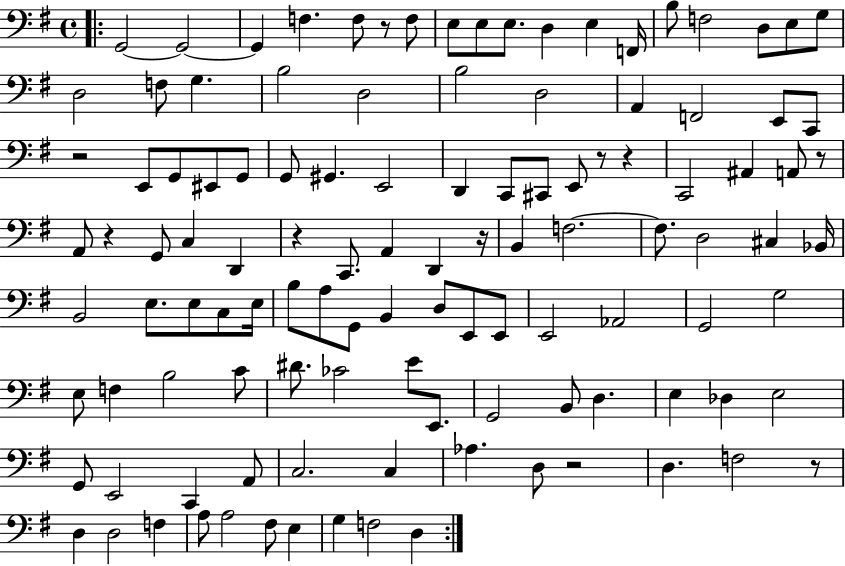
G2/h G2/h G2/q F3/q. F3/e R/e F3/e E3/e E3/e E3/e. D3/q E3/q F2/s B3/e F3/h D3/e E3/e G3/e D3/h F3/e G3/q. B3/h D3/h B3/h D3/h A2/q F2/h E2/e C2/e R/h E2/e G2/e E#2/e G2/e G2/e G#2/q. E2/h D2/q C2/e C#2/e E2/e R/e R/q C2/h A#2/q A2/e R/e A2/e R/q G2/e C3/q D2/q R/q C2/e. A2/q D2/q R/s B2/q F3/h. F3/e. D3/h C#3/q Bb2/s B2/h E3/e. E3/e C3/e E3/s B3/e A3/e G2/e B2/q D3/e E2/e E2/e E2/h Ab2/h G2/h G3/h E3/e F3/q B3/h C4/e D#4/e. Cb4/h E4/e E2/e. G2/h B2/e D3/q. E3/q Db3/q E3/h G2/e E2/h C2/q A2/e C3/h. C3/q Ab3/q. D3/e R/h D3/q. F3/h R/e D3/q D3/h F3/q A3/e A3/h F#3/e E3/q G3/q F3/h D3/q